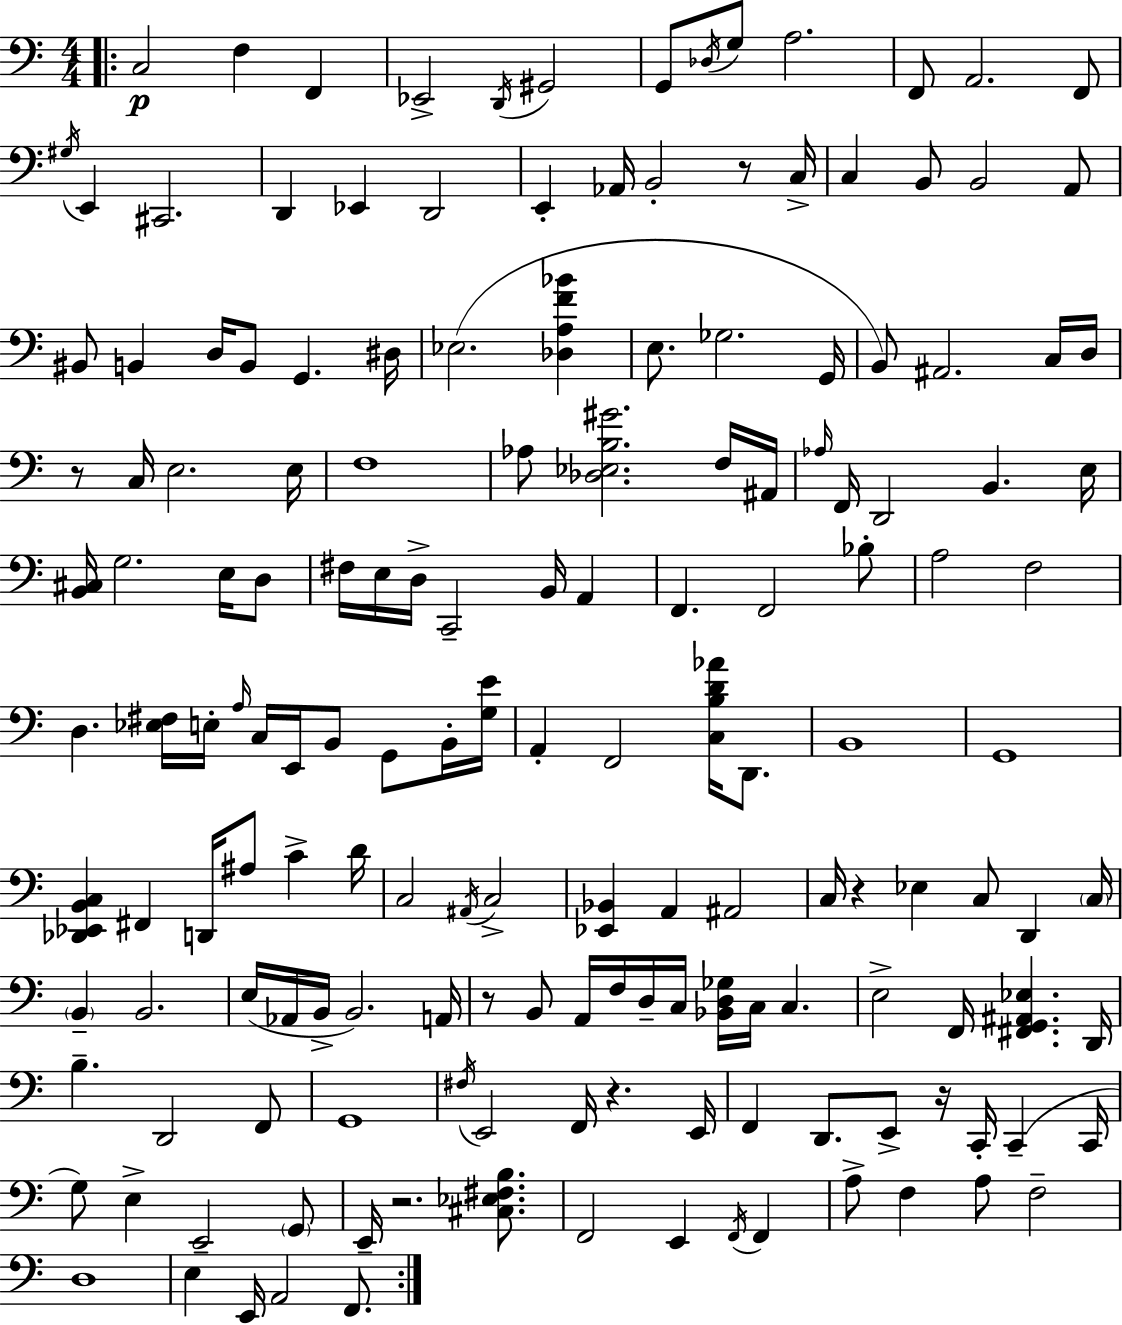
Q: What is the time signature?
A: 4/4